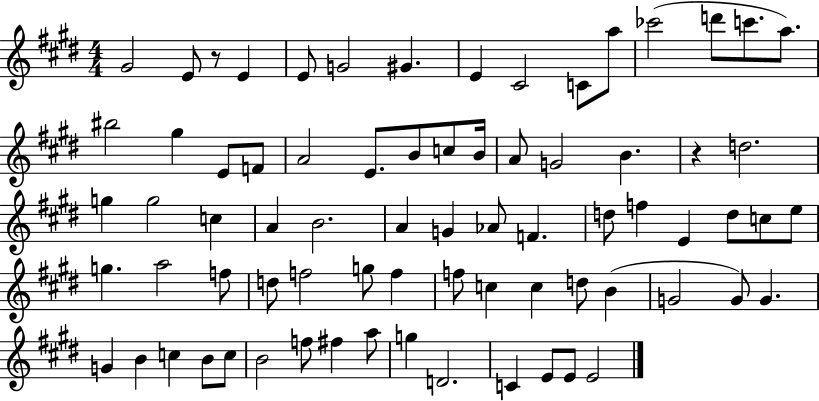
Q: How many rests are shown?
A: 2